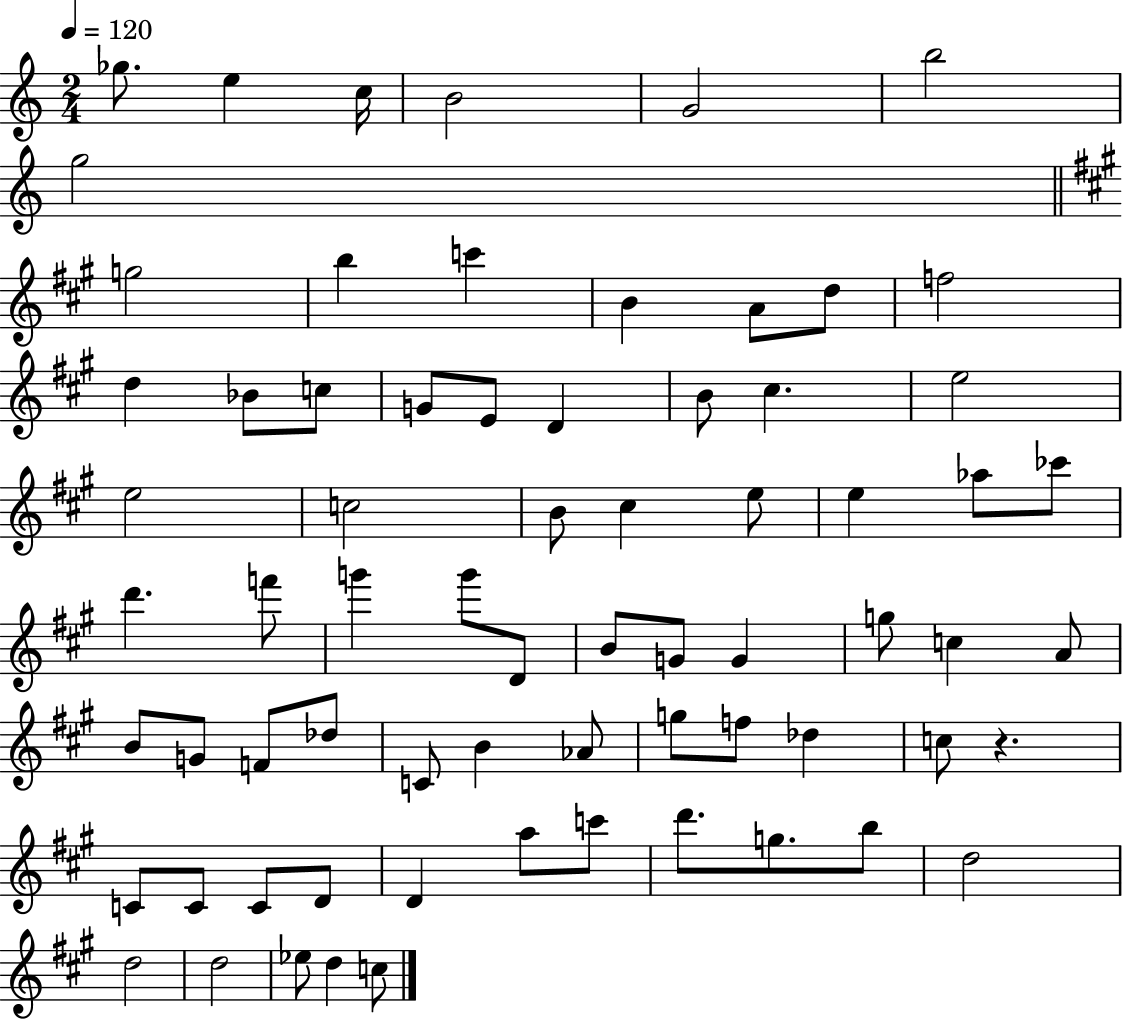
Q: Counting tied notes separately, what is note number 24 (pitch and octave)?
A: E5